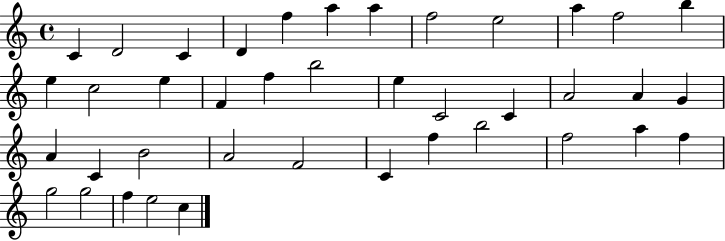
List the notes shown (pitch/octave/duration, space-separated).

C4/q D4/h C4/q D4/q F5/q A5/q A5/q F5/h E5/h A5/q F5/h B5/q E5/q C5/h E5/q F4/q F5/q B5/h E5/q C4/h C4/q A4/h A4/q G4/q A4/q C4/q B4/h A4/h F4/h C4/q F5/q B5/h F5/h A5/q F5/q G5/h G5/h F5/q E5/h C5/q